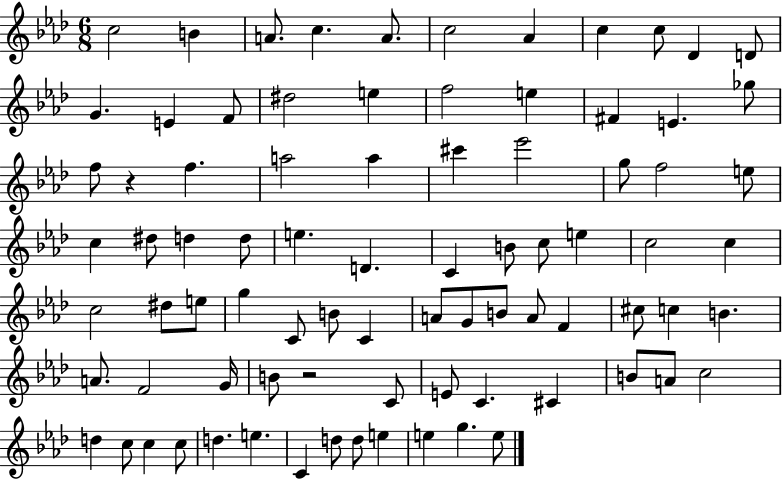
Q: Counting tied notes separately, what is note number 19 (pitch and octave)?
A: F#4